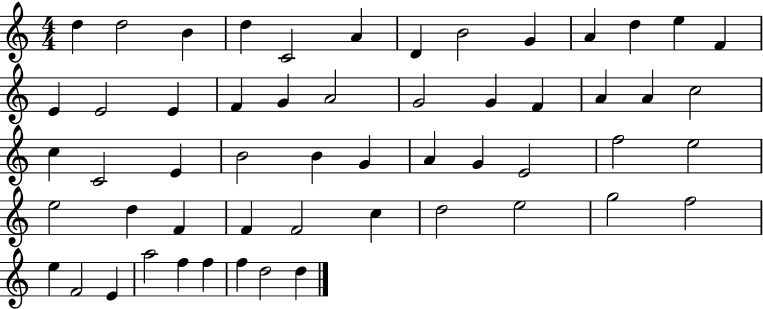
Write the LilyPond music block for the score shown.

{
  \clef treble
  \numericTimeSignature
  \time 4/4
  \key c \major
  d''4 d''2 b'4 | d''4 c'2 a'4 | d'4 b'2 g'4 | a'4 d''4 e''4 f'4 | \break e'4 e'2 e'4 | f'4 g'4 a'2 | g'2 g'4 f'4 | a'4 a'4 c''2 | \break c''4 c'2 e'4 | b'2 b'4 g'4 | a'4 g'4 e'2 | f''2 e''2 | \break e''2 d''4 f'4 | f'4 f'2 c''4 | d''2 e''2 | g''2 f''2 | \break e''4 f'2 e'4 | a''2 f''4 f''4 | f''4 d''2 d''4 | \bar "|."
}